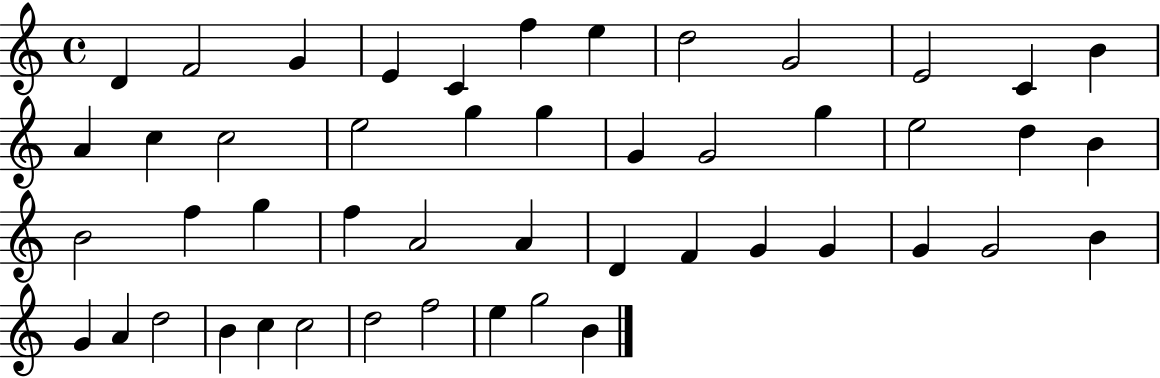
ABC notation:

X:1
T:
M:C
L:1/8
K:C
D2 F4 G2 | E2 C2 f2 e2 | d4 G4 | E4 C2 B2 |
A2 c2 c4 | e4 g2 g2 | G2 G4 g2 | e4 d2 B2 |
B4 f2 g2 | f2 A4 A2 | D2 F2 G2 G2 | G2 G4 B2 |
G2 A2 d4 | B2 c2 c4 | d4 f4 | e2 g4 B2 |]